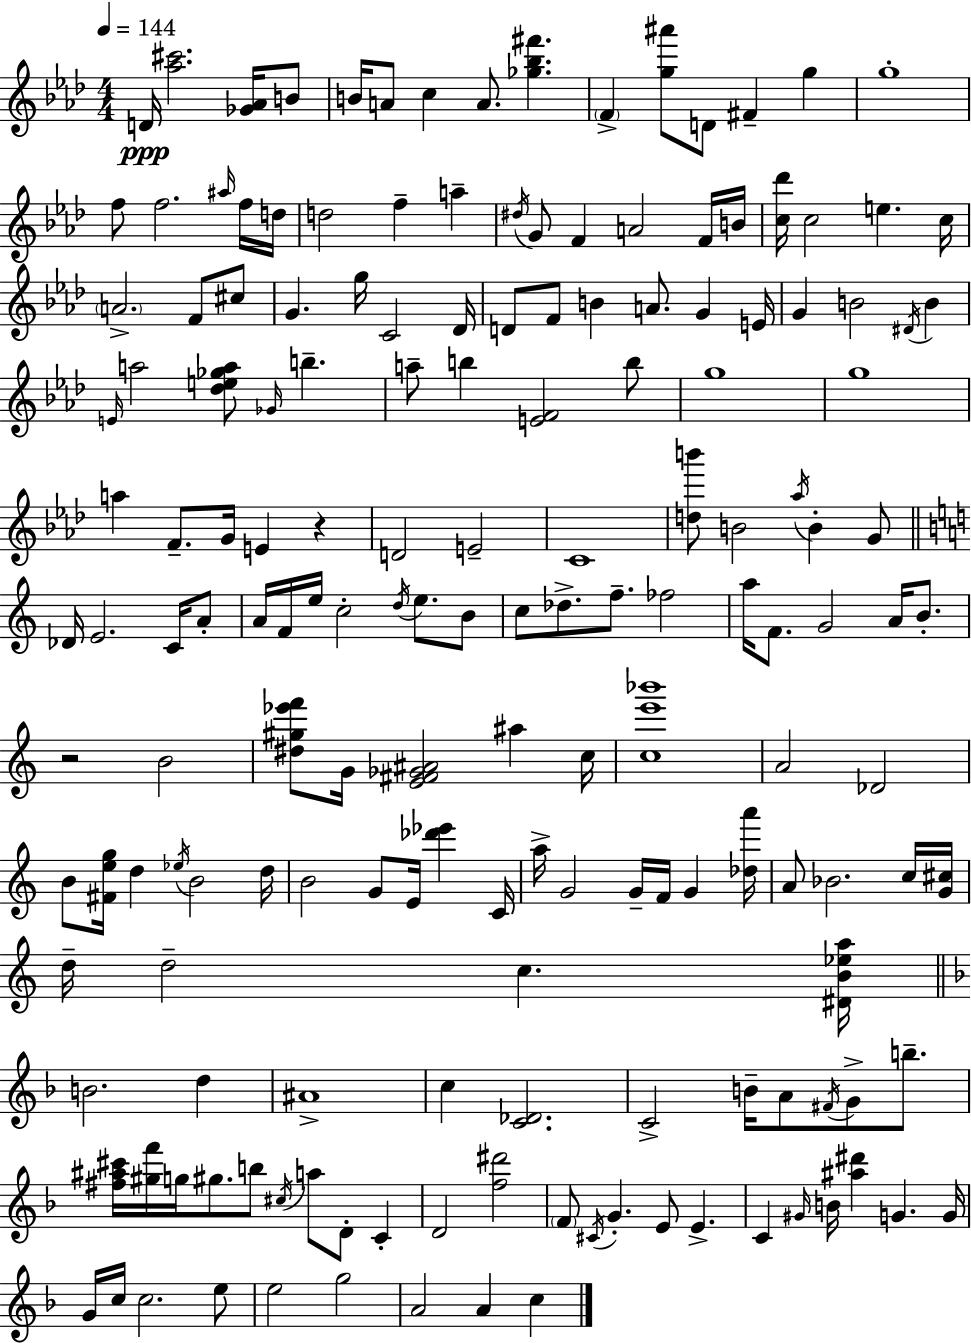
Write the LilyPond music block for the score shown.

{
  \clef treble
  \numericTimeSignature
  \time 4/4
  \key aes \major
  \tempo 4 = 144
  d'16\ppp <aes'' cis'''>2. <ges' aes'>16 b'8 | b'16 a'8 c''4 a'8. <ges'' bes'' fis'''>4. | \parenthesize f'4-> <g'' ais'''>8 d'8 fis'4-- g''4 | g''1-. | \break f''8 f''2. \grace { ais''16 } f''16 d''16 | d''2 f''4-- a''4-- | \acciaccatura { dis''16 } g'8 f'4 a'2 f'16 b'16 | <c'' des'''>16 c''2 e''4. c''16 | \break \parenthesize a'2.-> f'8 cis''8 | g'4. g''16 c'2 des'16 | d'8 f'8 b'4 a'8. g'4 e'16 | g'4 b'2 \acciaccatura { dis'16 } b'4 | \break \grace { e'16 } a''2 <des'' e'' ges'' a''>8 \grace { ges'16 } b''4.-- | a''8-- b''4 <e' f'>2 b''8 | g''1 | g''1 | \break a''4 f'8.-- g'16 e'4 r4 | d'2 e'2-- | c'1 | <d'' b'''>8 b'2 \acciaccatura { aes''16 } b'4-. g'8 | \break \bar "||" \break \key a \minor des'16 e'2. c'16 a'8-. | a'16 f'16 e''16 c''2-. \acciaccatura { d''16 } e''8. b'8 | c''8 des''8.-> f''8.-- fes''2 | a''16 f'8. g'2 a'16 b'8.-. | \break r2 b'2 | <dis'' gis'' ees''' f'''>8 g'16 <e' fis' ges' ais'>2 ais''4 c''16 | <c'' e''' bes'''>1 | a'2 des'2 | \break b'8 <fis' e'' g''>16 d''4 \acciaccatura { ees''16 } b'2 d''16 | b'2 g'8 e'16 <des''' ees'''>4 c'16 | a''16-> g'2 g'16-- f'16 g'4 <des'' a'''>16 | a'8 bes'2. c''16 <g' cis''>16 | \break d''16-- d''2-- c''4. <dis' b' ees'' a''>16 | \bar "||" \break \key d \minor b'2. d''4 | ais'1-> | c''4 <c' des'>2. | c'2-> b'16-- a'8 \acciaccatura { fis'16 } g'8-> b''8.-- | \break <fis'' ais'' cis'''>16 <gis'' f'''>16 g''16 gis''8. b''8 \acciaccatura { cis''16 } a''8 d'8-. c'4-. | d'2 <f'' dis'''>2 | \parenthesize f'8 \acciaccatura { cis'16 } g'4.-. e'8 e'4.-> | c'4 \grace { gis'16 } b'16 <ais'' dis'''>4 g'4. g'16 | \break g'16 c''16 c''2. e''8 | e''2 g''2 | a'2 a'4 c''4 | \bar "|."
}